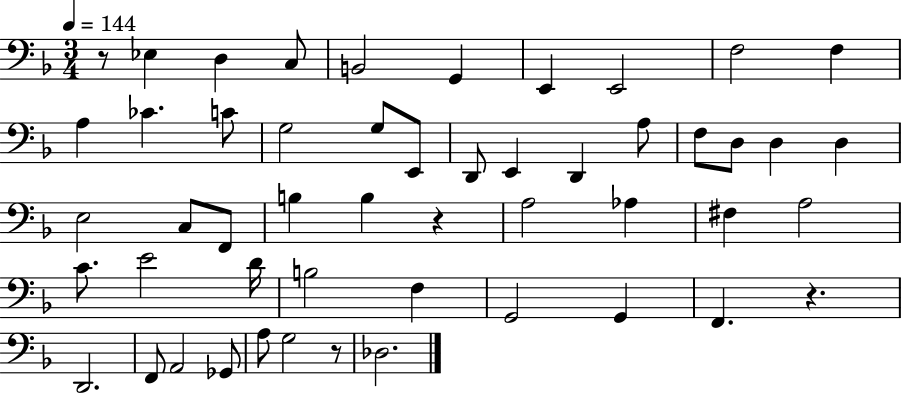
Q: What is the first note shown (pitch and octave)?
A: Eb3